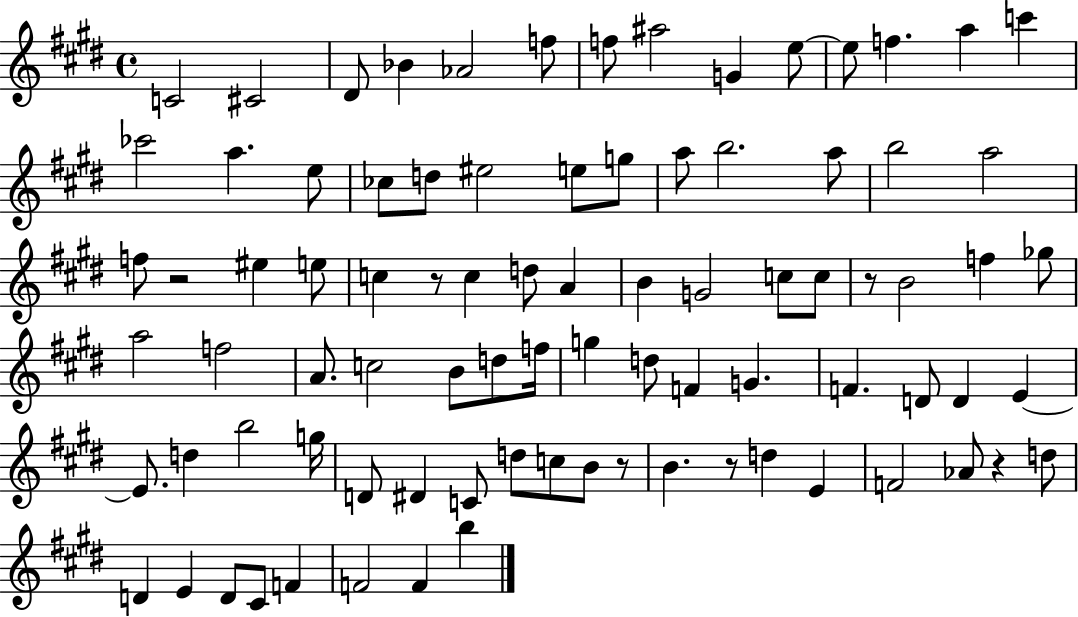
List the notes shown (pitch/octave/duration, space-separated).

C4/h C#4/h D#4/e Bb4/q Ab4/h F5/e F5/e A#5/h G4/q E5/e E5/e F5/q. A5/q C6/q Cb6/h A5/q. E5/e Cb5/e D5/e E#5/h E5/e G5/e A5/e B5/h. A5/e B5/h A5/h F5/e R/h E#5/q E5/e C5/q R/e C5/q D5/e A4/q B4/q G4/h C5/e C5/e R/e B4/h F5/q Gb5/e A5/h F5/h A4/e. C5/h B4/e D5/e F5/s G5/q D5/e F4/q G4/q. F4/q. D4/e D4/q E4/q E4/e. D5/q B5/h G5/s D4/e D#4/q C4/e D5/e C5/e B4/e R/e B4/q. R/e D5/q E4/q F4/h Ab4/e R/q D5/e D4/q E4/q D4/e C#4/e F4/q F4/h F4/q B5/q